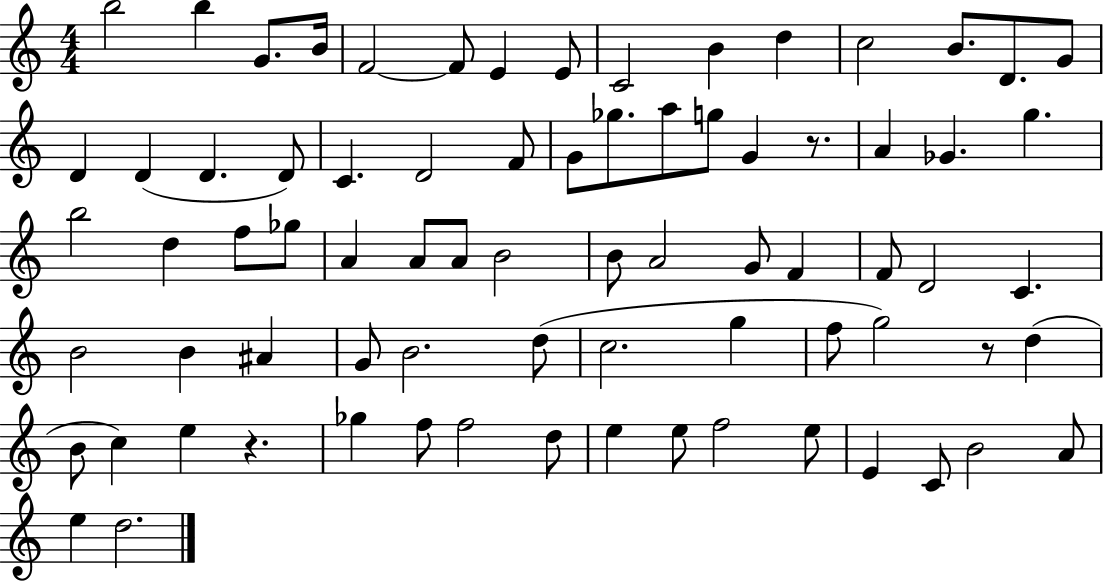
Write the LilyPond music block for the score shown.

{
  \clef treble
  \numericTimeSignature
  \time 4/4
  \key c \major
  b''2 b''4 g'8. b'16 | f'2~ f'8 e'4 e'8 | c'2 b'4 d''4 | c''2 b'8. d'8. g'8 | \break d'4 d'4( d'4. d'8) | c'4. d'2 f'8 | g'8 ges''8. a''8 g''8 g'4 r8. | a'4 ges'4. g''4. | \break b''2 d''4 f''8 ges''8 | a'4 a'8 a'8 b'2 | b'8 a'2 g'8 f'4 | f'8 d'2 c'4. | \break b'2 b'4 ais'4 | g'8 b'2. d''8( | c''2. g''4 | f''8 g''2) r8 d''4( | \break b'8 c''4) e''4 r4. | ges''4 f''8 f''2 d''8 | e''4 e''8 f''2 e''8 | e'4 c'8 b'2 a'8 | \break e''4 d''2. | \bar "|."
}